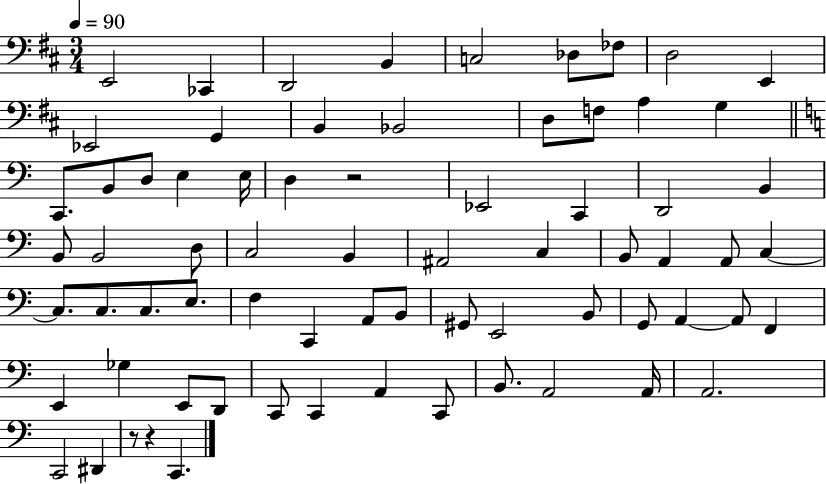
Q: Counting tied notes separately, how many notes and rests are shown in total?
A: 71